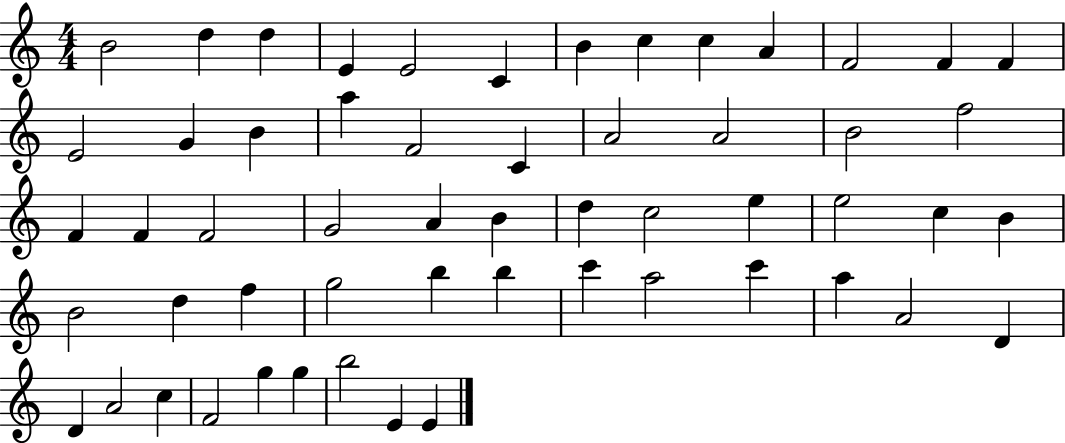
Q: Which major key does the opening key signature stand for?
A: C major